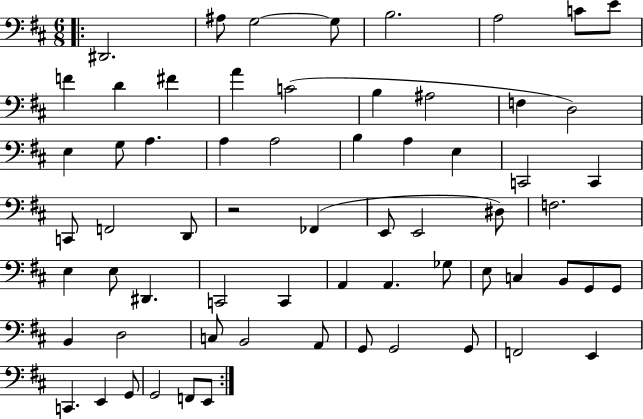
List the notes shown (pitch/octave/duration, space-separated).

D#2/h. A#3/e G3/h G3/e B3/h. A3/h C4/e E4/e F4/q D4/q F#4/q A4/q C4/h B3/q A#3/h F3/q D3/h E3/q G3/e A3/q. A3/q A3/h B3/q A3/q E3/q C2/h C2/q C2/e F2/h D2/e R/h Fb2/q E2/e E2/h D#3/e F3/h. E3/q E3/e D#2/q. C2/h C2/q A2/q A2/q. Gb3/e E3/e C3/q B2/e G2/e G2/e B2/q D3/h C3/e B2/h A2/e G2/e G2/h G2/e F2/h E2/q C2/q. E2/q G2/e G2/h F2/e E2/e